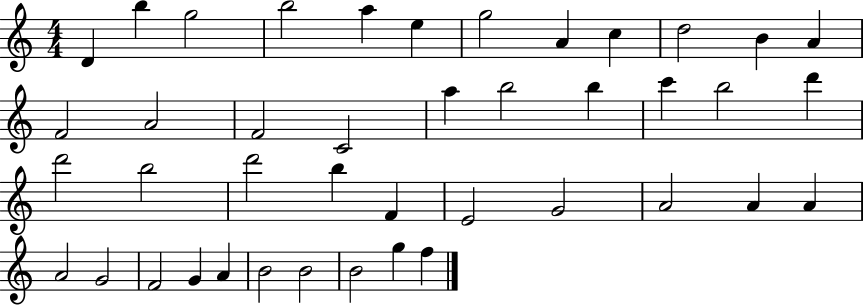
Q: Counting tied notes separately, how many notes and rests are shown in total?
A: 42